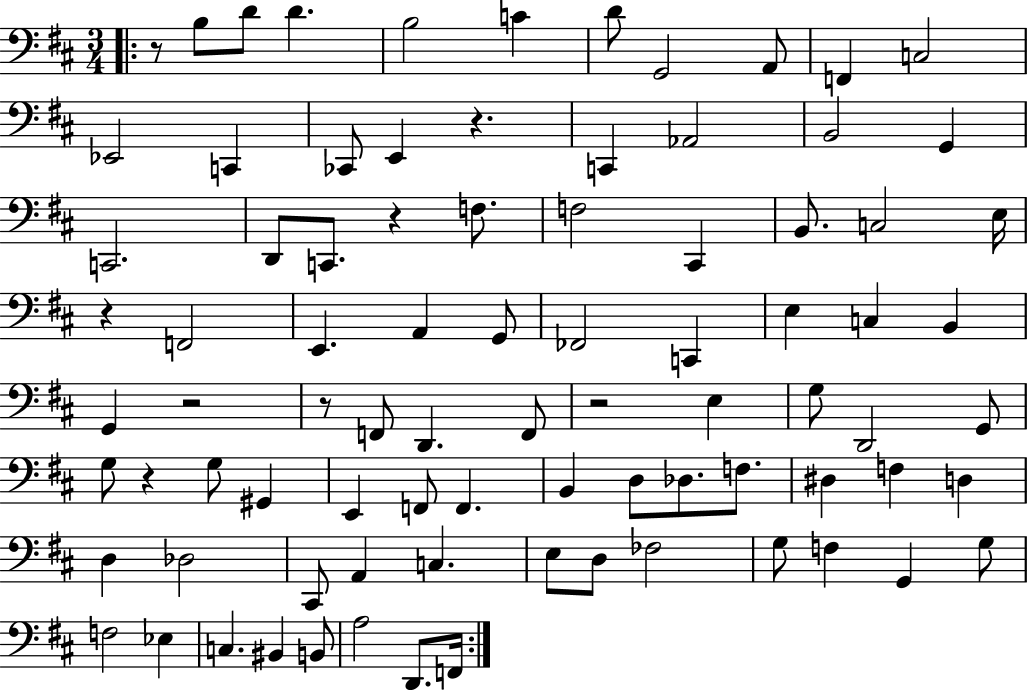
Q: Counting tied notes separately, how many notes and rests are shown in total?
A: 85